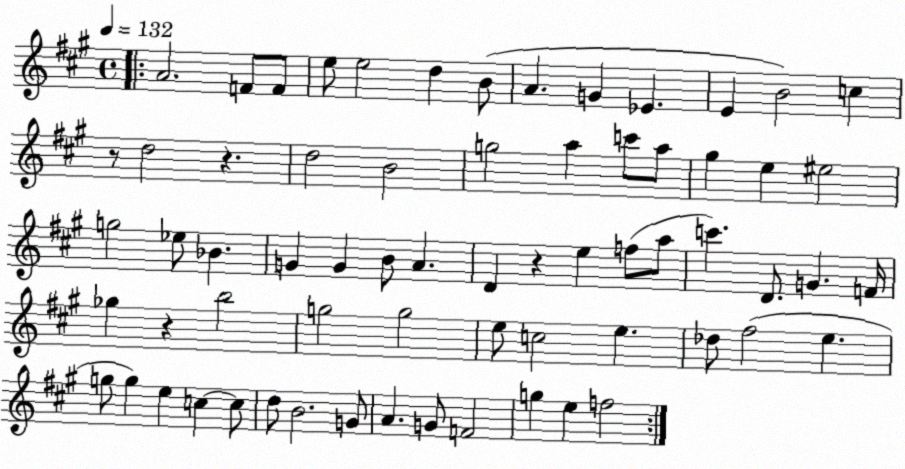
X:1
T:
M:C
L:1/8
Q:1/4=132
K:A
|: A6 =F =F | e e4 d2 (B | A3 =G2 _E3 | E2 B4) =c2 |
z d4 z3 | d4 B4 | =g4 a2 =c' a | g2 e2 ^e4 |
=g4 _e _B3 | =G2 =G2 B A3 | D2 z2 e2 (=f a | =c'3) D3/2 =G3 =F/2 |
_g2 z2 b4 | =g4 =g4 | e =c4 e3 | _d (f4 e3 |
=g =g2) e2 =c2- =c | d B6 =G | A3 =G =F4 | =g2 e2 =f4 :|